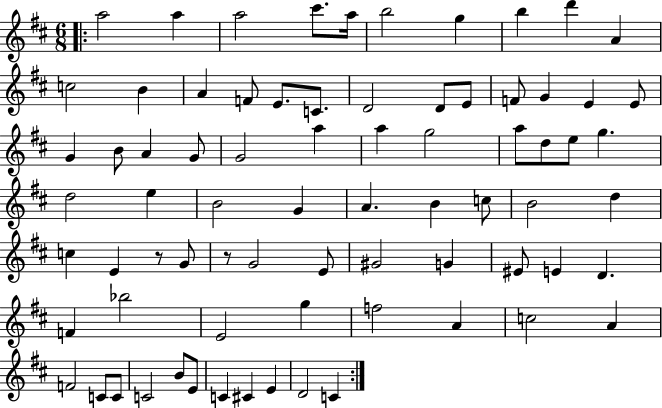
{
  \clef treble
  \numericTimeSignature
  \time 6/8
  \key d \major
  \repeat volta 2 { \bar ".|:" a''2 a''4 | a''2 cis'''8. a''16 | b''2 g''4 | b''4 d'''4 a'4 | \break c''2 b'4 | a'4 f'8 e'8. c'8. | d'2 d'8 e'8 | f'8 g'4 e'4 e'8 | \break g'4 b'8 a'4 g'8 | g'2 a''4 | a''4 g''2 | a''8 d''8 e''8 g''4. | \break d''2 e''4 | b'2 g'4 | a'4. b'4 c''8 | b'2 d''4 | \break c''4 e'4 r8 g'8 | r8 g'2 e'8 | gis'2 g'4 | eis'8 e'4 d'4. | \break f'4 bes''2 | e'2 g''4 | f''2 a'4 | c''2 a'4 | \break f'2 c'8 c'8 | c'2 b'8 e'8 | c'4 cis'4 e'4 | d'2 c'4 | \break }
}